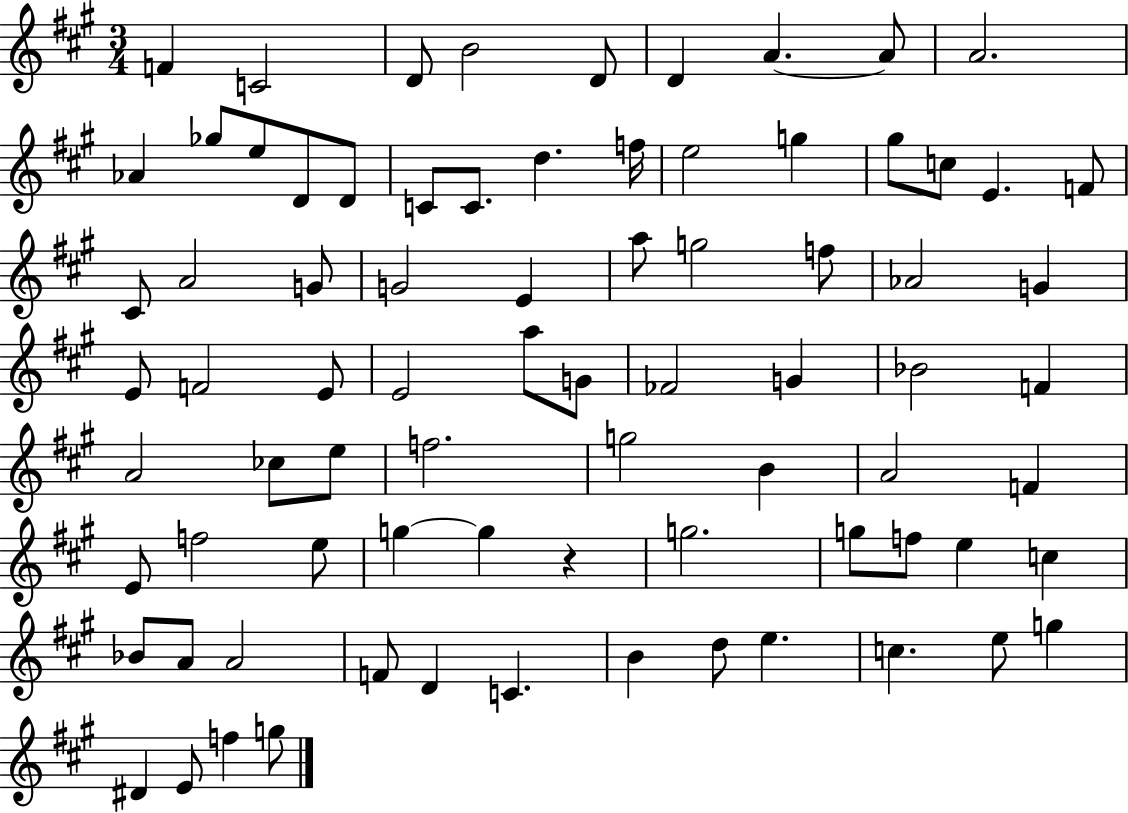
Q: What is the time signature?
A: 3/4